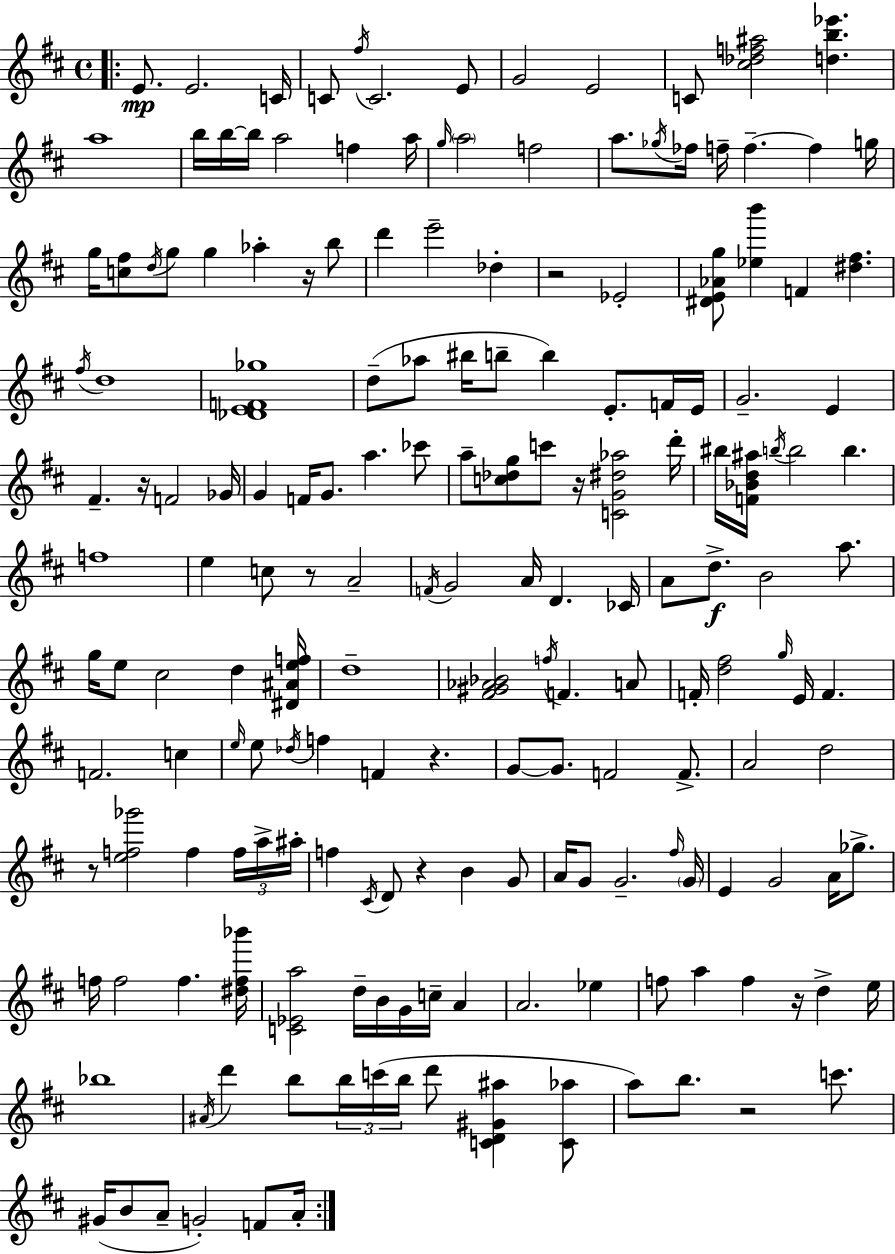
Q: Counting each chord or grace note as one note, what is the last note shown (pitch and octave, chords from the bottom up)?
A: A4